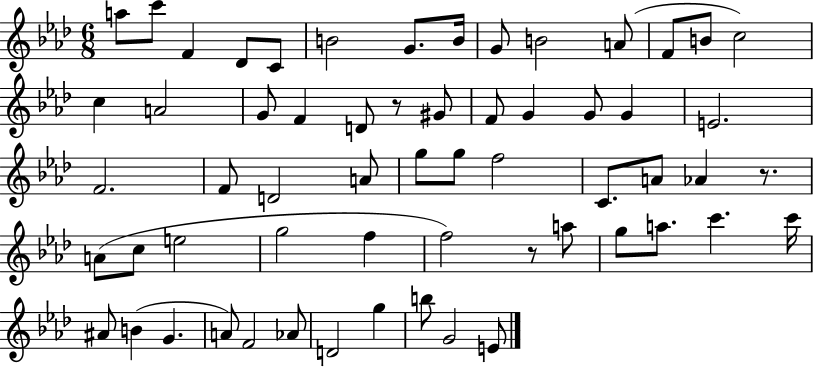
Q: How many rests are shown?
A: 3